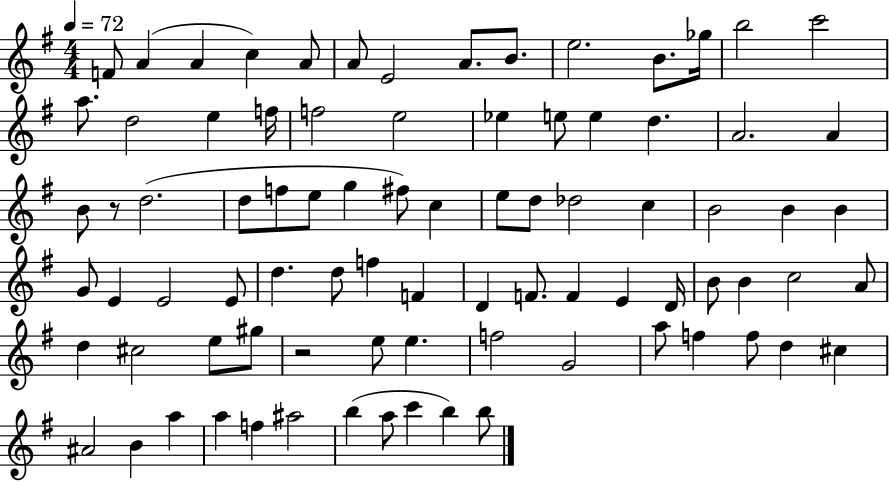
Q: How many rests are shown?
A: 2